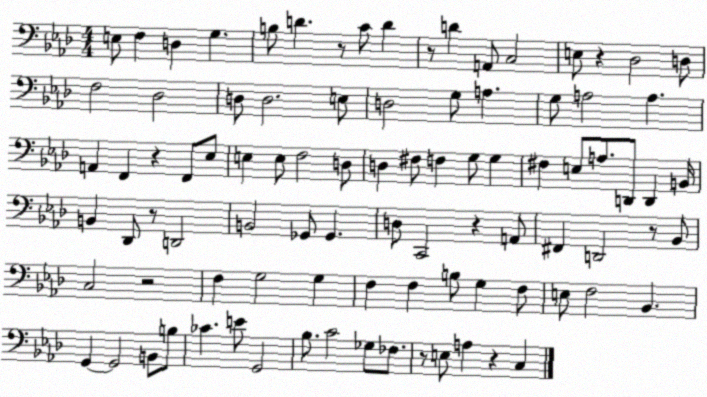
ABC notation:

X:1
T:
M:4/4
L:1/8
K:Ab clef=bass
=E, F,2 =D,2 G,3 | =B, =D3 z C =D2 | z =D2 =A,, C,4 | =E, z2 D,4 =D, |
F,4 D,4 | =D, =D,6 =E, | =D,4 G, =A,3 | G, =A,4 =A,3 |
=A,,2 F,,2 z2 F,, E, | =E,2 =E, F,4 =D, | =D,2 ^F, =F,2 G, G,2 | ^F,2 =E, =A,3/2 =D,, =D,,2 =B,,/2 |
=B,,2 D,, z =D,,4 | =B,,4 _G,, _G,,3 | =D, C,,4 z2 =A,, | ^F,,2 =D,,4 z B,, |
C,4 z4 | F,2 G,4 G,2 | F,2 F,2 =B, G,2 F, | =E, F,4 B,,3 |
G,,2- G,,4 =B,, =B, | _C3 =E G,,4 | B,3/2 C4 _G, _F,3/2 | z =E, =A,2 z2 C,2 |]